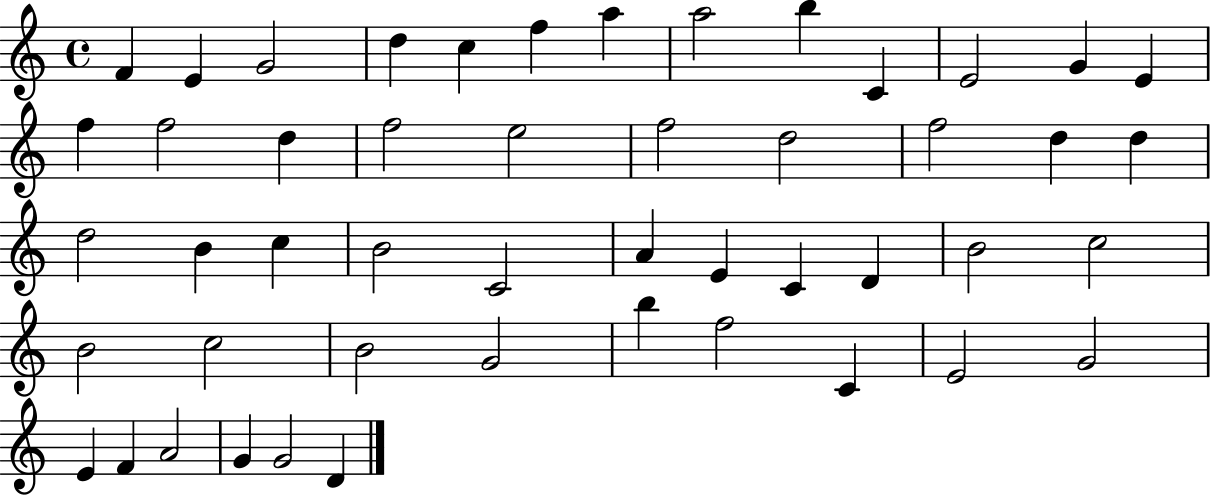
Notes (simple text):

F4/q E4/q G4/h D5/q C5/q F5/q A5/q A5/h B5/q C4/q E4/h G4/q E4/q F5/q F5/h D5/q F5/h E5/h F5/h D5/h F5/h D5/q D5/q D5/h B4/q C5/q B4/h C4/h A4/q E4/q C4/q D4/q B4/h C5/h B4/h C5/h B4/h G4/h B5/q F5/h C4/q E4/h G4/h E4/q F4/q A4/h G4/q G4/h D4/q